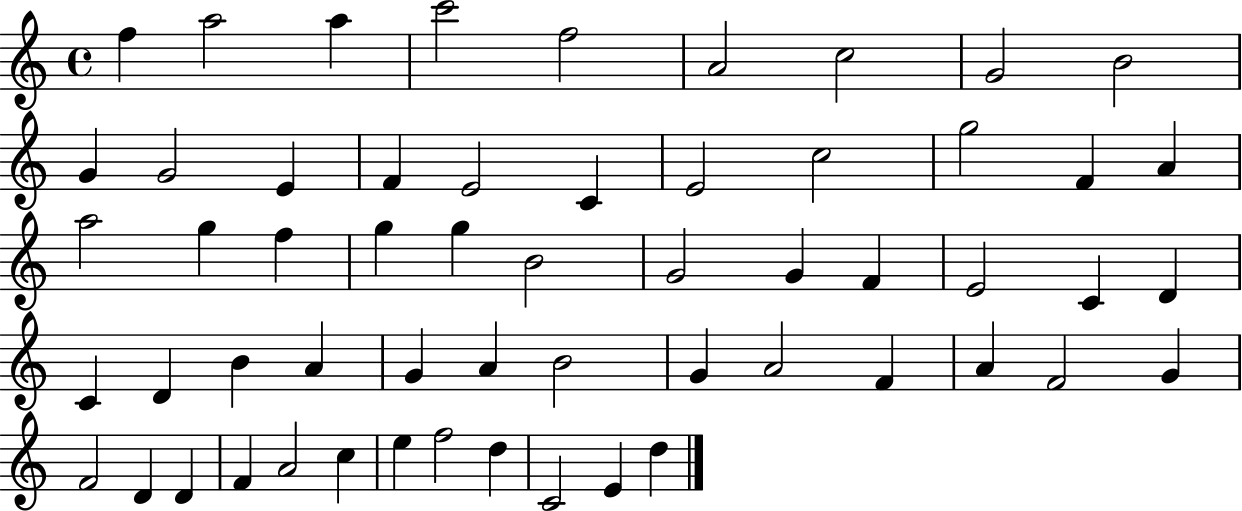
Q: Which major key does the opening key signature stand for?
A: C major